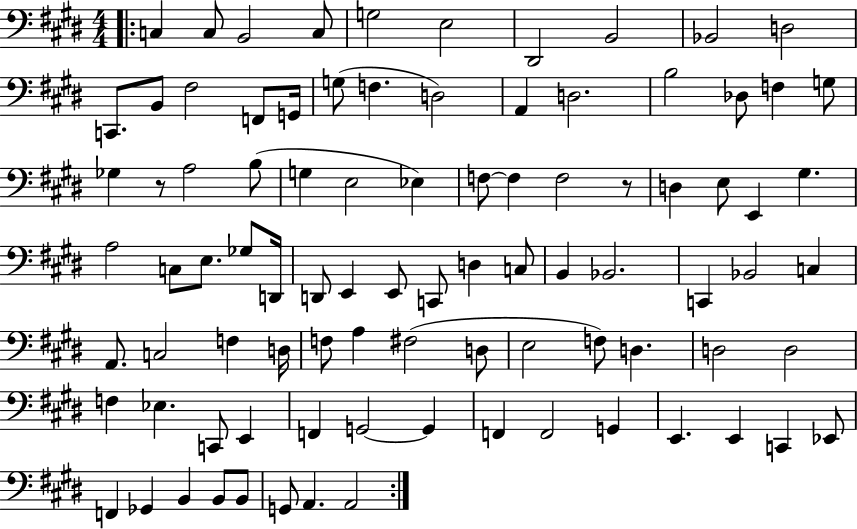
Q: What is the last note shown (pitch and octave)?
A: A2